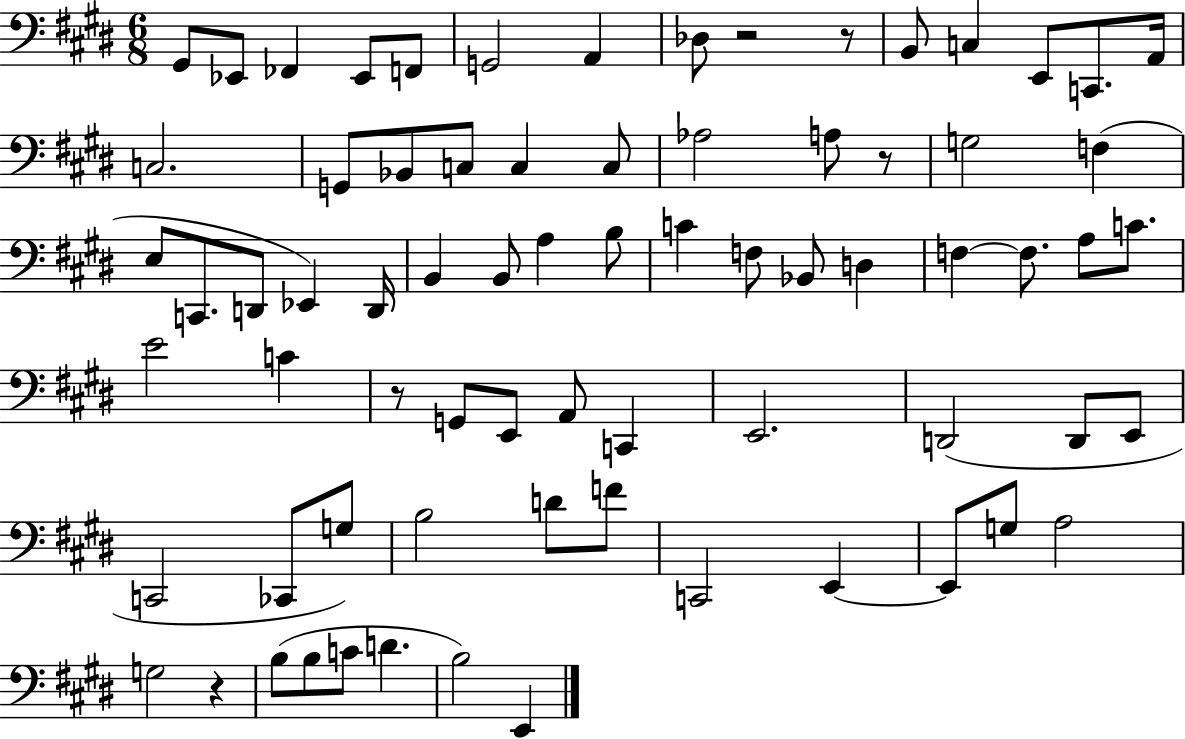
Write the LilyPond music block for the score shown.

{
  \clef bass
  \numericTimeSignature
  \time 6/8
  \key e \major
  gis,8 ees,8 fes,4 ees,8 f,8 | g,2 a,4 | des8 r2 r8 | b,8 c4 e,8 c,8. a,16 | \break c2. | g,8 bes,8 c8 c4 c8 | aes2 a8 r8 | g2 f4( | \break e8 c,8. d,8 ees,4) d,16 | b,4 b,8 a4 b8 | c'4 f8 bes,8 d4 | f4~ f8. a8 c'8. | \break e'2 c'4 | r8 g,8 e,8 a,8 c,4 | e,2. | d,2( d,8 e,8 | \break c,2 ces,8 g8) | b2 d'8 f'8 | c,2 e,4~ | e,8 g8 a2 | \break g2 r4 | b8( b8 c'8 d'4. | b2) e,4 | \bar "|."
}